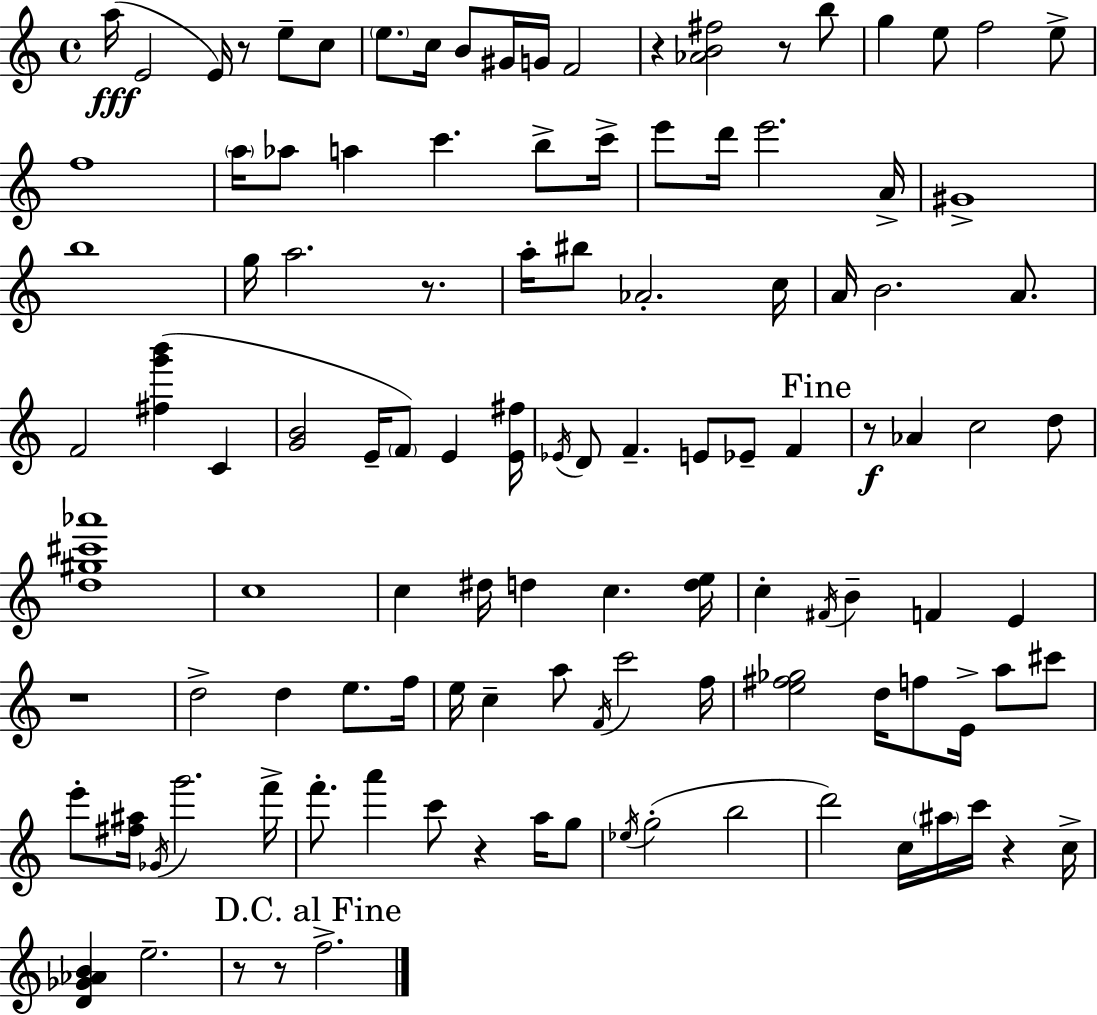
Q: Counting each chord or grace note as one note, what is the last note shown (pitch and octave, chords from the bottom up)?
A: F5